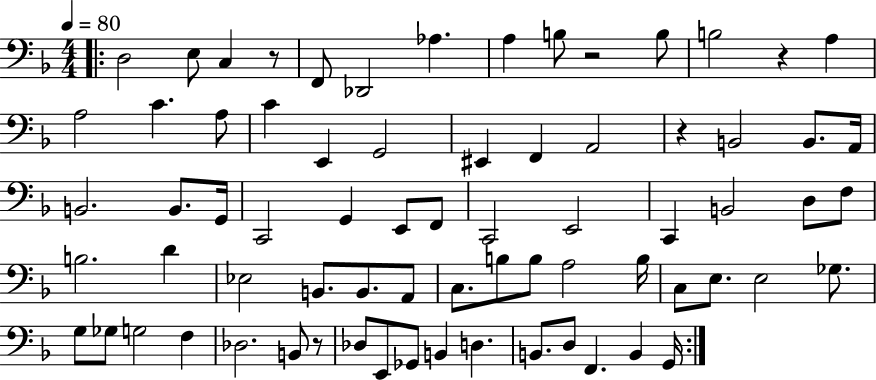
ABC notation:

X:1
T:
M:4/4
L:1/8
Q:1/4=80
K:F clef=bass
|: D,4 E, C,2 z | F,, _D,,4 _A,3 | A,2 =B, z4 =B, | =B,4 z2 A,2 |
A,4 C3 A, | C2 E,,2 G,,4 | ^E,,2 F,,2 A,,4 | z2 =B,,4 =B,,3/2 A,,/2 |
=B,,6 =B,,3/2 G,,/2 | C,,4 G,,2 E,, F,, | C,,4 E,,4 | C,,2 =B,,4 D, F, |
=B,6 D2 | _E,4 =B,,3/2 =B,,3/2 A,, | C,3/2 =B, =B, A,4 =B,/2 | C, E,3/2 E,4 _G,3/2 |
G, _G, =G,4 F,2 | _D,6 =B,, z | _D, E,, _G,, =B,,2 =D,3 | =B,,3/2 D, F,,3 =B,,2 G,,/2 :|